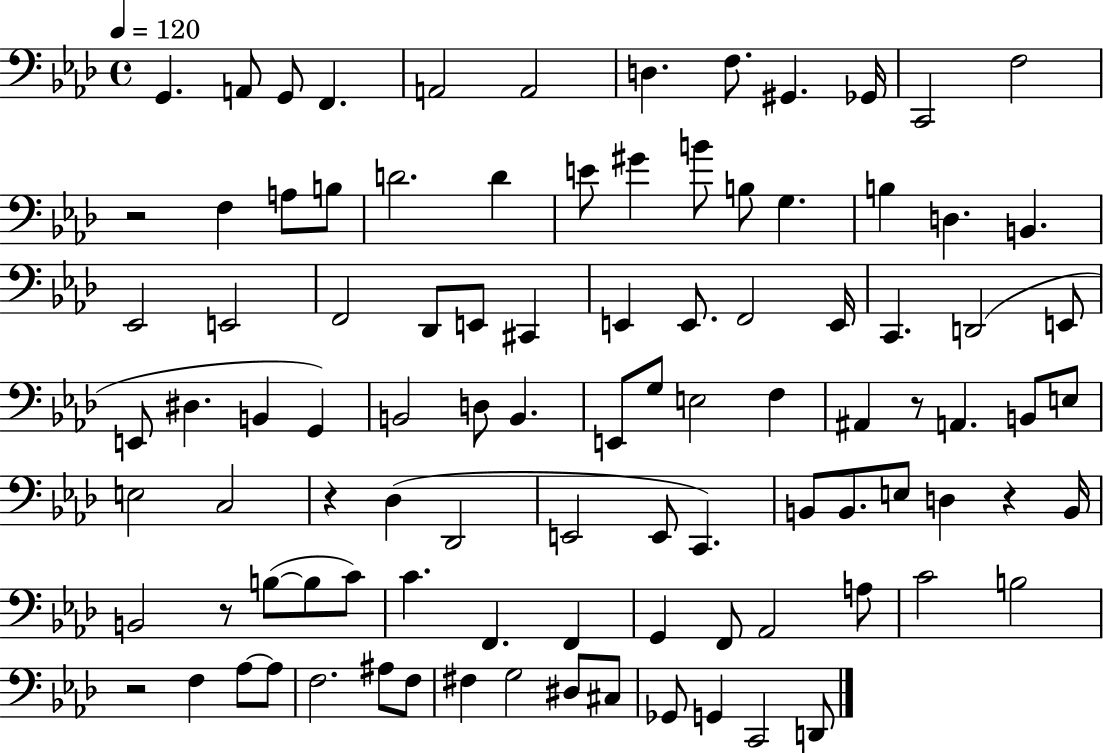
{
  \clef bass
  \time 4/4
  \defaultTimeSignature
  \key aes \major
  \tempo 4 = 120
  g,4. a,8 g,8 f,4. | a,2 a,2 | d4. f8. gis,4. ges,16 | c,2 f2 | \break r2 f4 a8 b8 | d'2. d'4 | e'8 gis'4 b'8 b8 g4. | b4 d4. b,4. | \break ees,2 e,2 | f,2 des,8 e,8 cis,4 | e,4 e,8. f,2 e,16 | c,4. d,2( e,8 | \break e,8 dis4. b,4 g,4) | b,2 d8 b,4. | e,8 g8 e2 f4 | ais,4 r8 a,4. b,8 e8 | \break e2 c2 | r4 des4( des,2 | e,2 e,8 c,4.) | b,8 b,8. e8 d4 r4 b,16 | \break b,2 r8 b8~( b8 c'8) | c'4. f,4. f,4 | g,4 f,8 aes,2 a8 | c'2 b2 | \break r2 f4 aes8~ aes8 | f2. ais8 f8 | fis4 g2 dis8 cis8 | ges,8 g,4 c,2 d,8 | \break \bar "|."
}